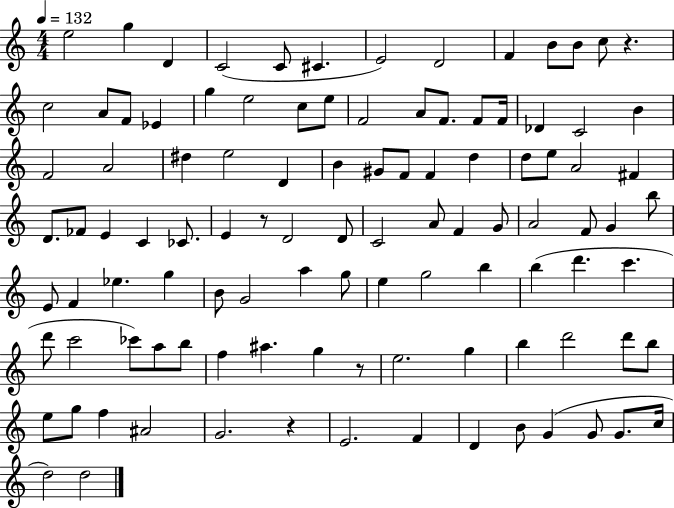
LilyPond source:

{
  \clef treble
  \numericTimeSignature
  \time 4/4
  \key c \major
  \tempo 4 = 132
  e''2 g''4 d'4 | c'2( c'8 cis'4. | e'2) d'2 | f'4 b'8 b'8 c''8 r4. | \break c''2 a'8 f'8 ees'4 | g''4 e''2 c''8 e''8 | f'2 a'8 f'8. f'8 f'16 | des'4 c'2 b'4 | \break f'2 a'2 | dis''4 e''2 d'4 | b'4 gis'8 f'8 f'4 d''4 | d''8 e''8 a'2 fis'4 | \break d'8. fes'8 e'4 c'4 ces'8. | e'4 r8 d'2 d'8 | c'2 a'8 f'4 g'8 | a'2 f'8 g'4 b''8 | \break e'8 f'4 ees''4. g''4 | b'8 g'2 a''4 g''8 | e''4 g''2 b''4 | b''4( d'''4. c'''4. | \break d'''8 c'''2 ces'''8) a''8 b''8 | f''4 ais''4. g''4 r8 | e''2. g''4 | b''4 d'''2 d'''8 b''8 | \break e''8 g''8 f''4 ais'2 | g'2. r4 | e'2. f'4 | d'4 b'8 g'4( g'8 g'8. c''16 | \break d''2) d''2 | \bar "|."
}